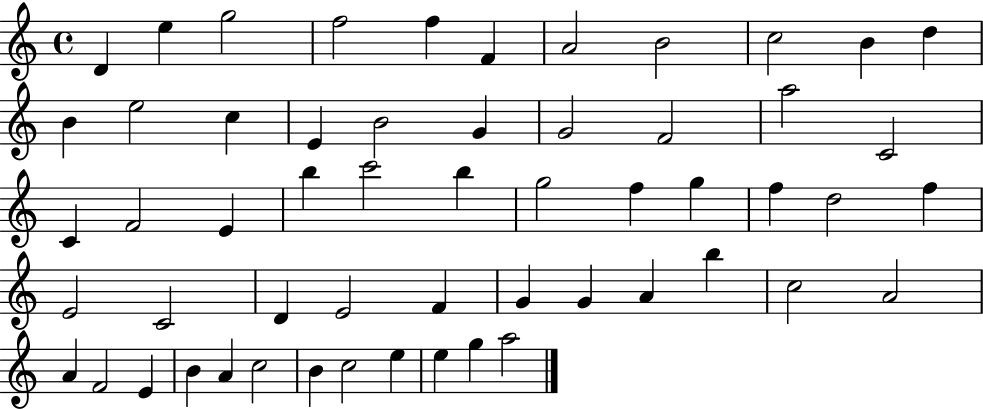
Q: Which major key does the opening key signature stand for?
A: C major